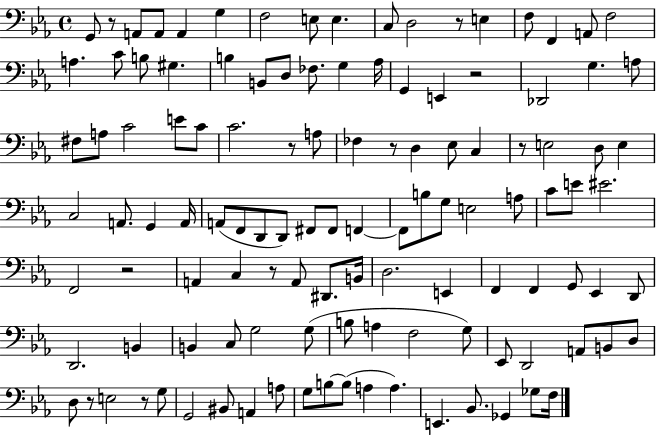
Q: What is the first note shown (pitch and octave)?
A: G2